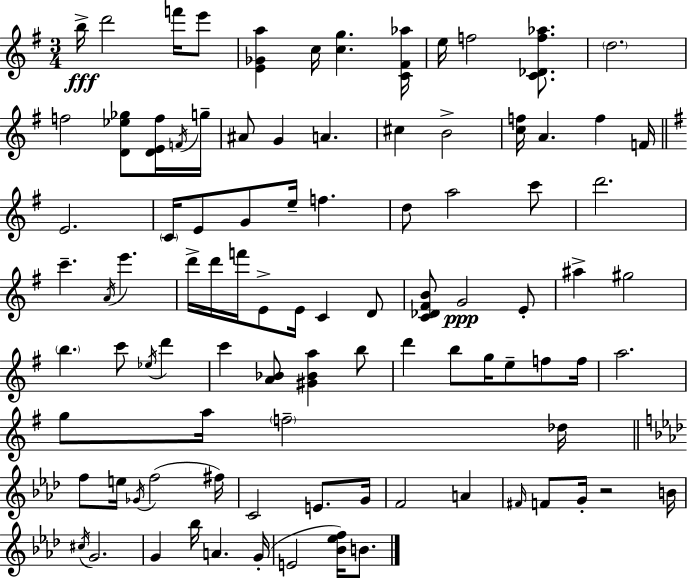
B5/s D6/h F6/s E6/e [E4,Gb4,A5]/q C5/s [C5,G5]/q. [C4,F#4,Ab5]/s E5/s F5/h [C4,Db4,F5,Ab5]/e. D5/h. F5/h [D4,Eb5,Gb5]/e [D4,E4,F5]/s {F4/s} G5/s A#4/e G4/q A4/q. C#5/q B4/h [C5,F5]/s A4/q. F5/q F4/s E4/h. C4/s E4/e G4/e E5/s F5/q. D5/e A5/h C6/e D6/h. C6/q. {A4/s} E6/q. D6/s D6/s F6/s E4/e E4/s C4/q D4/e [C4,Db4,F#4,B4]/e G4/h E4/e A#5/q G#5/h B5/q. C6/e {Eb5/s} D6/q C6/q [A4,Bb4]/e [G#4,Bb4,A5]/q B5/e D6/q B5/e G5/s E5/e F5/e F5/s A5/h. G5/e A5/s F5/h Db5/s F5/e E5/s {Gb4/s} F5/h F#5/s C4/h E4/e. G4/s F4/h A4/q {F#4/s} F4/e G4/s R/h B4/s {C#5/s} G4/h. G4/q Bb5/s A4/q. G4/s E4/h [Bb4,Eb5,F5]/s B4/e.